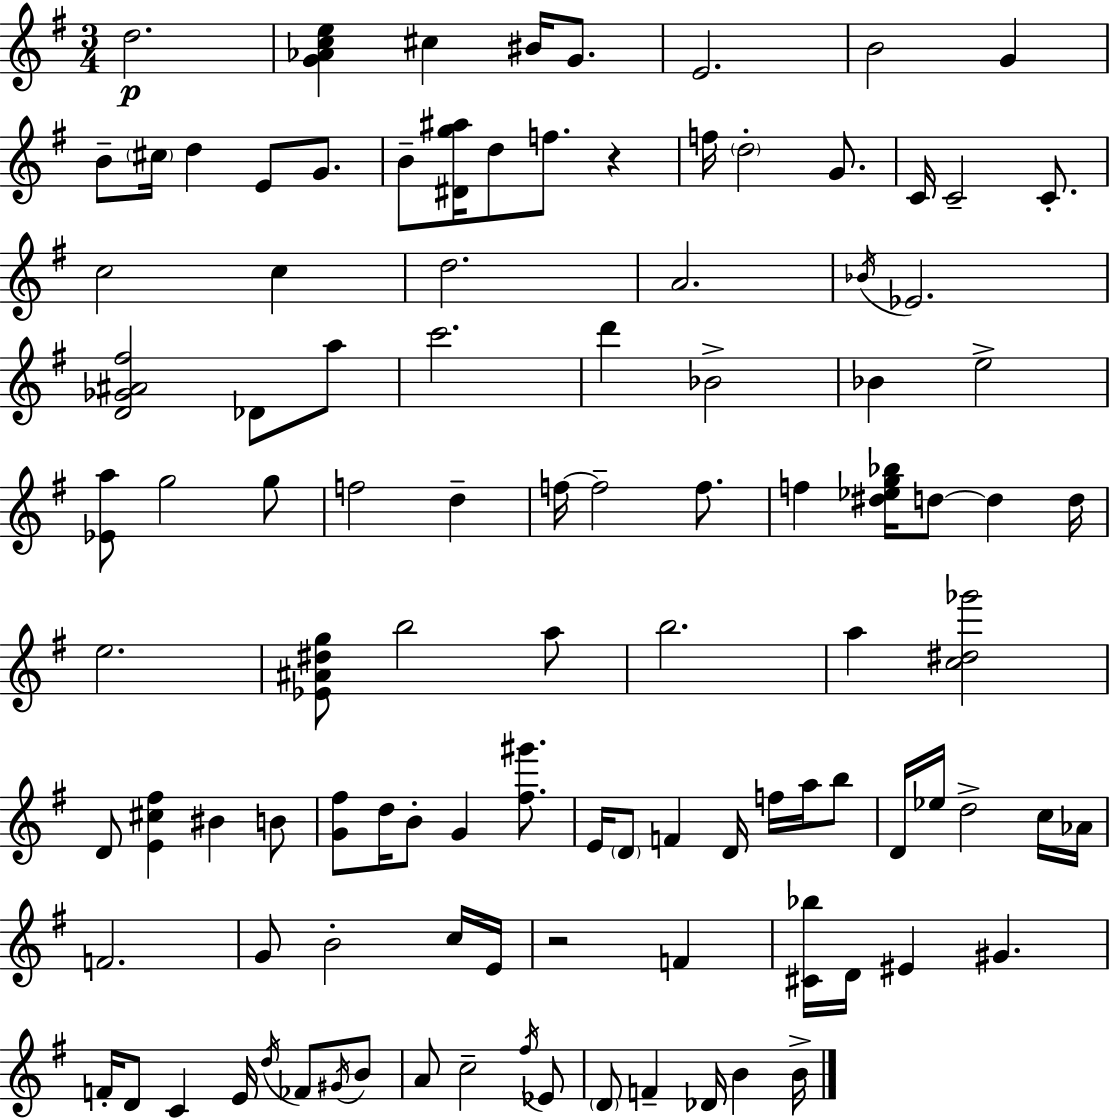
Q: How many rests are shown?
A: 2